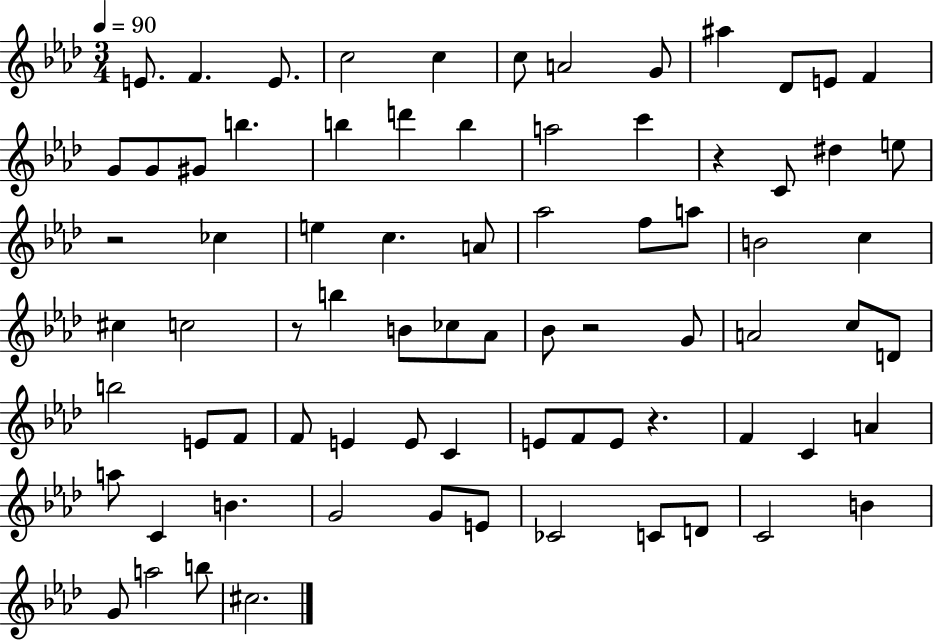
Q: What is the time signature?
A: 3/4